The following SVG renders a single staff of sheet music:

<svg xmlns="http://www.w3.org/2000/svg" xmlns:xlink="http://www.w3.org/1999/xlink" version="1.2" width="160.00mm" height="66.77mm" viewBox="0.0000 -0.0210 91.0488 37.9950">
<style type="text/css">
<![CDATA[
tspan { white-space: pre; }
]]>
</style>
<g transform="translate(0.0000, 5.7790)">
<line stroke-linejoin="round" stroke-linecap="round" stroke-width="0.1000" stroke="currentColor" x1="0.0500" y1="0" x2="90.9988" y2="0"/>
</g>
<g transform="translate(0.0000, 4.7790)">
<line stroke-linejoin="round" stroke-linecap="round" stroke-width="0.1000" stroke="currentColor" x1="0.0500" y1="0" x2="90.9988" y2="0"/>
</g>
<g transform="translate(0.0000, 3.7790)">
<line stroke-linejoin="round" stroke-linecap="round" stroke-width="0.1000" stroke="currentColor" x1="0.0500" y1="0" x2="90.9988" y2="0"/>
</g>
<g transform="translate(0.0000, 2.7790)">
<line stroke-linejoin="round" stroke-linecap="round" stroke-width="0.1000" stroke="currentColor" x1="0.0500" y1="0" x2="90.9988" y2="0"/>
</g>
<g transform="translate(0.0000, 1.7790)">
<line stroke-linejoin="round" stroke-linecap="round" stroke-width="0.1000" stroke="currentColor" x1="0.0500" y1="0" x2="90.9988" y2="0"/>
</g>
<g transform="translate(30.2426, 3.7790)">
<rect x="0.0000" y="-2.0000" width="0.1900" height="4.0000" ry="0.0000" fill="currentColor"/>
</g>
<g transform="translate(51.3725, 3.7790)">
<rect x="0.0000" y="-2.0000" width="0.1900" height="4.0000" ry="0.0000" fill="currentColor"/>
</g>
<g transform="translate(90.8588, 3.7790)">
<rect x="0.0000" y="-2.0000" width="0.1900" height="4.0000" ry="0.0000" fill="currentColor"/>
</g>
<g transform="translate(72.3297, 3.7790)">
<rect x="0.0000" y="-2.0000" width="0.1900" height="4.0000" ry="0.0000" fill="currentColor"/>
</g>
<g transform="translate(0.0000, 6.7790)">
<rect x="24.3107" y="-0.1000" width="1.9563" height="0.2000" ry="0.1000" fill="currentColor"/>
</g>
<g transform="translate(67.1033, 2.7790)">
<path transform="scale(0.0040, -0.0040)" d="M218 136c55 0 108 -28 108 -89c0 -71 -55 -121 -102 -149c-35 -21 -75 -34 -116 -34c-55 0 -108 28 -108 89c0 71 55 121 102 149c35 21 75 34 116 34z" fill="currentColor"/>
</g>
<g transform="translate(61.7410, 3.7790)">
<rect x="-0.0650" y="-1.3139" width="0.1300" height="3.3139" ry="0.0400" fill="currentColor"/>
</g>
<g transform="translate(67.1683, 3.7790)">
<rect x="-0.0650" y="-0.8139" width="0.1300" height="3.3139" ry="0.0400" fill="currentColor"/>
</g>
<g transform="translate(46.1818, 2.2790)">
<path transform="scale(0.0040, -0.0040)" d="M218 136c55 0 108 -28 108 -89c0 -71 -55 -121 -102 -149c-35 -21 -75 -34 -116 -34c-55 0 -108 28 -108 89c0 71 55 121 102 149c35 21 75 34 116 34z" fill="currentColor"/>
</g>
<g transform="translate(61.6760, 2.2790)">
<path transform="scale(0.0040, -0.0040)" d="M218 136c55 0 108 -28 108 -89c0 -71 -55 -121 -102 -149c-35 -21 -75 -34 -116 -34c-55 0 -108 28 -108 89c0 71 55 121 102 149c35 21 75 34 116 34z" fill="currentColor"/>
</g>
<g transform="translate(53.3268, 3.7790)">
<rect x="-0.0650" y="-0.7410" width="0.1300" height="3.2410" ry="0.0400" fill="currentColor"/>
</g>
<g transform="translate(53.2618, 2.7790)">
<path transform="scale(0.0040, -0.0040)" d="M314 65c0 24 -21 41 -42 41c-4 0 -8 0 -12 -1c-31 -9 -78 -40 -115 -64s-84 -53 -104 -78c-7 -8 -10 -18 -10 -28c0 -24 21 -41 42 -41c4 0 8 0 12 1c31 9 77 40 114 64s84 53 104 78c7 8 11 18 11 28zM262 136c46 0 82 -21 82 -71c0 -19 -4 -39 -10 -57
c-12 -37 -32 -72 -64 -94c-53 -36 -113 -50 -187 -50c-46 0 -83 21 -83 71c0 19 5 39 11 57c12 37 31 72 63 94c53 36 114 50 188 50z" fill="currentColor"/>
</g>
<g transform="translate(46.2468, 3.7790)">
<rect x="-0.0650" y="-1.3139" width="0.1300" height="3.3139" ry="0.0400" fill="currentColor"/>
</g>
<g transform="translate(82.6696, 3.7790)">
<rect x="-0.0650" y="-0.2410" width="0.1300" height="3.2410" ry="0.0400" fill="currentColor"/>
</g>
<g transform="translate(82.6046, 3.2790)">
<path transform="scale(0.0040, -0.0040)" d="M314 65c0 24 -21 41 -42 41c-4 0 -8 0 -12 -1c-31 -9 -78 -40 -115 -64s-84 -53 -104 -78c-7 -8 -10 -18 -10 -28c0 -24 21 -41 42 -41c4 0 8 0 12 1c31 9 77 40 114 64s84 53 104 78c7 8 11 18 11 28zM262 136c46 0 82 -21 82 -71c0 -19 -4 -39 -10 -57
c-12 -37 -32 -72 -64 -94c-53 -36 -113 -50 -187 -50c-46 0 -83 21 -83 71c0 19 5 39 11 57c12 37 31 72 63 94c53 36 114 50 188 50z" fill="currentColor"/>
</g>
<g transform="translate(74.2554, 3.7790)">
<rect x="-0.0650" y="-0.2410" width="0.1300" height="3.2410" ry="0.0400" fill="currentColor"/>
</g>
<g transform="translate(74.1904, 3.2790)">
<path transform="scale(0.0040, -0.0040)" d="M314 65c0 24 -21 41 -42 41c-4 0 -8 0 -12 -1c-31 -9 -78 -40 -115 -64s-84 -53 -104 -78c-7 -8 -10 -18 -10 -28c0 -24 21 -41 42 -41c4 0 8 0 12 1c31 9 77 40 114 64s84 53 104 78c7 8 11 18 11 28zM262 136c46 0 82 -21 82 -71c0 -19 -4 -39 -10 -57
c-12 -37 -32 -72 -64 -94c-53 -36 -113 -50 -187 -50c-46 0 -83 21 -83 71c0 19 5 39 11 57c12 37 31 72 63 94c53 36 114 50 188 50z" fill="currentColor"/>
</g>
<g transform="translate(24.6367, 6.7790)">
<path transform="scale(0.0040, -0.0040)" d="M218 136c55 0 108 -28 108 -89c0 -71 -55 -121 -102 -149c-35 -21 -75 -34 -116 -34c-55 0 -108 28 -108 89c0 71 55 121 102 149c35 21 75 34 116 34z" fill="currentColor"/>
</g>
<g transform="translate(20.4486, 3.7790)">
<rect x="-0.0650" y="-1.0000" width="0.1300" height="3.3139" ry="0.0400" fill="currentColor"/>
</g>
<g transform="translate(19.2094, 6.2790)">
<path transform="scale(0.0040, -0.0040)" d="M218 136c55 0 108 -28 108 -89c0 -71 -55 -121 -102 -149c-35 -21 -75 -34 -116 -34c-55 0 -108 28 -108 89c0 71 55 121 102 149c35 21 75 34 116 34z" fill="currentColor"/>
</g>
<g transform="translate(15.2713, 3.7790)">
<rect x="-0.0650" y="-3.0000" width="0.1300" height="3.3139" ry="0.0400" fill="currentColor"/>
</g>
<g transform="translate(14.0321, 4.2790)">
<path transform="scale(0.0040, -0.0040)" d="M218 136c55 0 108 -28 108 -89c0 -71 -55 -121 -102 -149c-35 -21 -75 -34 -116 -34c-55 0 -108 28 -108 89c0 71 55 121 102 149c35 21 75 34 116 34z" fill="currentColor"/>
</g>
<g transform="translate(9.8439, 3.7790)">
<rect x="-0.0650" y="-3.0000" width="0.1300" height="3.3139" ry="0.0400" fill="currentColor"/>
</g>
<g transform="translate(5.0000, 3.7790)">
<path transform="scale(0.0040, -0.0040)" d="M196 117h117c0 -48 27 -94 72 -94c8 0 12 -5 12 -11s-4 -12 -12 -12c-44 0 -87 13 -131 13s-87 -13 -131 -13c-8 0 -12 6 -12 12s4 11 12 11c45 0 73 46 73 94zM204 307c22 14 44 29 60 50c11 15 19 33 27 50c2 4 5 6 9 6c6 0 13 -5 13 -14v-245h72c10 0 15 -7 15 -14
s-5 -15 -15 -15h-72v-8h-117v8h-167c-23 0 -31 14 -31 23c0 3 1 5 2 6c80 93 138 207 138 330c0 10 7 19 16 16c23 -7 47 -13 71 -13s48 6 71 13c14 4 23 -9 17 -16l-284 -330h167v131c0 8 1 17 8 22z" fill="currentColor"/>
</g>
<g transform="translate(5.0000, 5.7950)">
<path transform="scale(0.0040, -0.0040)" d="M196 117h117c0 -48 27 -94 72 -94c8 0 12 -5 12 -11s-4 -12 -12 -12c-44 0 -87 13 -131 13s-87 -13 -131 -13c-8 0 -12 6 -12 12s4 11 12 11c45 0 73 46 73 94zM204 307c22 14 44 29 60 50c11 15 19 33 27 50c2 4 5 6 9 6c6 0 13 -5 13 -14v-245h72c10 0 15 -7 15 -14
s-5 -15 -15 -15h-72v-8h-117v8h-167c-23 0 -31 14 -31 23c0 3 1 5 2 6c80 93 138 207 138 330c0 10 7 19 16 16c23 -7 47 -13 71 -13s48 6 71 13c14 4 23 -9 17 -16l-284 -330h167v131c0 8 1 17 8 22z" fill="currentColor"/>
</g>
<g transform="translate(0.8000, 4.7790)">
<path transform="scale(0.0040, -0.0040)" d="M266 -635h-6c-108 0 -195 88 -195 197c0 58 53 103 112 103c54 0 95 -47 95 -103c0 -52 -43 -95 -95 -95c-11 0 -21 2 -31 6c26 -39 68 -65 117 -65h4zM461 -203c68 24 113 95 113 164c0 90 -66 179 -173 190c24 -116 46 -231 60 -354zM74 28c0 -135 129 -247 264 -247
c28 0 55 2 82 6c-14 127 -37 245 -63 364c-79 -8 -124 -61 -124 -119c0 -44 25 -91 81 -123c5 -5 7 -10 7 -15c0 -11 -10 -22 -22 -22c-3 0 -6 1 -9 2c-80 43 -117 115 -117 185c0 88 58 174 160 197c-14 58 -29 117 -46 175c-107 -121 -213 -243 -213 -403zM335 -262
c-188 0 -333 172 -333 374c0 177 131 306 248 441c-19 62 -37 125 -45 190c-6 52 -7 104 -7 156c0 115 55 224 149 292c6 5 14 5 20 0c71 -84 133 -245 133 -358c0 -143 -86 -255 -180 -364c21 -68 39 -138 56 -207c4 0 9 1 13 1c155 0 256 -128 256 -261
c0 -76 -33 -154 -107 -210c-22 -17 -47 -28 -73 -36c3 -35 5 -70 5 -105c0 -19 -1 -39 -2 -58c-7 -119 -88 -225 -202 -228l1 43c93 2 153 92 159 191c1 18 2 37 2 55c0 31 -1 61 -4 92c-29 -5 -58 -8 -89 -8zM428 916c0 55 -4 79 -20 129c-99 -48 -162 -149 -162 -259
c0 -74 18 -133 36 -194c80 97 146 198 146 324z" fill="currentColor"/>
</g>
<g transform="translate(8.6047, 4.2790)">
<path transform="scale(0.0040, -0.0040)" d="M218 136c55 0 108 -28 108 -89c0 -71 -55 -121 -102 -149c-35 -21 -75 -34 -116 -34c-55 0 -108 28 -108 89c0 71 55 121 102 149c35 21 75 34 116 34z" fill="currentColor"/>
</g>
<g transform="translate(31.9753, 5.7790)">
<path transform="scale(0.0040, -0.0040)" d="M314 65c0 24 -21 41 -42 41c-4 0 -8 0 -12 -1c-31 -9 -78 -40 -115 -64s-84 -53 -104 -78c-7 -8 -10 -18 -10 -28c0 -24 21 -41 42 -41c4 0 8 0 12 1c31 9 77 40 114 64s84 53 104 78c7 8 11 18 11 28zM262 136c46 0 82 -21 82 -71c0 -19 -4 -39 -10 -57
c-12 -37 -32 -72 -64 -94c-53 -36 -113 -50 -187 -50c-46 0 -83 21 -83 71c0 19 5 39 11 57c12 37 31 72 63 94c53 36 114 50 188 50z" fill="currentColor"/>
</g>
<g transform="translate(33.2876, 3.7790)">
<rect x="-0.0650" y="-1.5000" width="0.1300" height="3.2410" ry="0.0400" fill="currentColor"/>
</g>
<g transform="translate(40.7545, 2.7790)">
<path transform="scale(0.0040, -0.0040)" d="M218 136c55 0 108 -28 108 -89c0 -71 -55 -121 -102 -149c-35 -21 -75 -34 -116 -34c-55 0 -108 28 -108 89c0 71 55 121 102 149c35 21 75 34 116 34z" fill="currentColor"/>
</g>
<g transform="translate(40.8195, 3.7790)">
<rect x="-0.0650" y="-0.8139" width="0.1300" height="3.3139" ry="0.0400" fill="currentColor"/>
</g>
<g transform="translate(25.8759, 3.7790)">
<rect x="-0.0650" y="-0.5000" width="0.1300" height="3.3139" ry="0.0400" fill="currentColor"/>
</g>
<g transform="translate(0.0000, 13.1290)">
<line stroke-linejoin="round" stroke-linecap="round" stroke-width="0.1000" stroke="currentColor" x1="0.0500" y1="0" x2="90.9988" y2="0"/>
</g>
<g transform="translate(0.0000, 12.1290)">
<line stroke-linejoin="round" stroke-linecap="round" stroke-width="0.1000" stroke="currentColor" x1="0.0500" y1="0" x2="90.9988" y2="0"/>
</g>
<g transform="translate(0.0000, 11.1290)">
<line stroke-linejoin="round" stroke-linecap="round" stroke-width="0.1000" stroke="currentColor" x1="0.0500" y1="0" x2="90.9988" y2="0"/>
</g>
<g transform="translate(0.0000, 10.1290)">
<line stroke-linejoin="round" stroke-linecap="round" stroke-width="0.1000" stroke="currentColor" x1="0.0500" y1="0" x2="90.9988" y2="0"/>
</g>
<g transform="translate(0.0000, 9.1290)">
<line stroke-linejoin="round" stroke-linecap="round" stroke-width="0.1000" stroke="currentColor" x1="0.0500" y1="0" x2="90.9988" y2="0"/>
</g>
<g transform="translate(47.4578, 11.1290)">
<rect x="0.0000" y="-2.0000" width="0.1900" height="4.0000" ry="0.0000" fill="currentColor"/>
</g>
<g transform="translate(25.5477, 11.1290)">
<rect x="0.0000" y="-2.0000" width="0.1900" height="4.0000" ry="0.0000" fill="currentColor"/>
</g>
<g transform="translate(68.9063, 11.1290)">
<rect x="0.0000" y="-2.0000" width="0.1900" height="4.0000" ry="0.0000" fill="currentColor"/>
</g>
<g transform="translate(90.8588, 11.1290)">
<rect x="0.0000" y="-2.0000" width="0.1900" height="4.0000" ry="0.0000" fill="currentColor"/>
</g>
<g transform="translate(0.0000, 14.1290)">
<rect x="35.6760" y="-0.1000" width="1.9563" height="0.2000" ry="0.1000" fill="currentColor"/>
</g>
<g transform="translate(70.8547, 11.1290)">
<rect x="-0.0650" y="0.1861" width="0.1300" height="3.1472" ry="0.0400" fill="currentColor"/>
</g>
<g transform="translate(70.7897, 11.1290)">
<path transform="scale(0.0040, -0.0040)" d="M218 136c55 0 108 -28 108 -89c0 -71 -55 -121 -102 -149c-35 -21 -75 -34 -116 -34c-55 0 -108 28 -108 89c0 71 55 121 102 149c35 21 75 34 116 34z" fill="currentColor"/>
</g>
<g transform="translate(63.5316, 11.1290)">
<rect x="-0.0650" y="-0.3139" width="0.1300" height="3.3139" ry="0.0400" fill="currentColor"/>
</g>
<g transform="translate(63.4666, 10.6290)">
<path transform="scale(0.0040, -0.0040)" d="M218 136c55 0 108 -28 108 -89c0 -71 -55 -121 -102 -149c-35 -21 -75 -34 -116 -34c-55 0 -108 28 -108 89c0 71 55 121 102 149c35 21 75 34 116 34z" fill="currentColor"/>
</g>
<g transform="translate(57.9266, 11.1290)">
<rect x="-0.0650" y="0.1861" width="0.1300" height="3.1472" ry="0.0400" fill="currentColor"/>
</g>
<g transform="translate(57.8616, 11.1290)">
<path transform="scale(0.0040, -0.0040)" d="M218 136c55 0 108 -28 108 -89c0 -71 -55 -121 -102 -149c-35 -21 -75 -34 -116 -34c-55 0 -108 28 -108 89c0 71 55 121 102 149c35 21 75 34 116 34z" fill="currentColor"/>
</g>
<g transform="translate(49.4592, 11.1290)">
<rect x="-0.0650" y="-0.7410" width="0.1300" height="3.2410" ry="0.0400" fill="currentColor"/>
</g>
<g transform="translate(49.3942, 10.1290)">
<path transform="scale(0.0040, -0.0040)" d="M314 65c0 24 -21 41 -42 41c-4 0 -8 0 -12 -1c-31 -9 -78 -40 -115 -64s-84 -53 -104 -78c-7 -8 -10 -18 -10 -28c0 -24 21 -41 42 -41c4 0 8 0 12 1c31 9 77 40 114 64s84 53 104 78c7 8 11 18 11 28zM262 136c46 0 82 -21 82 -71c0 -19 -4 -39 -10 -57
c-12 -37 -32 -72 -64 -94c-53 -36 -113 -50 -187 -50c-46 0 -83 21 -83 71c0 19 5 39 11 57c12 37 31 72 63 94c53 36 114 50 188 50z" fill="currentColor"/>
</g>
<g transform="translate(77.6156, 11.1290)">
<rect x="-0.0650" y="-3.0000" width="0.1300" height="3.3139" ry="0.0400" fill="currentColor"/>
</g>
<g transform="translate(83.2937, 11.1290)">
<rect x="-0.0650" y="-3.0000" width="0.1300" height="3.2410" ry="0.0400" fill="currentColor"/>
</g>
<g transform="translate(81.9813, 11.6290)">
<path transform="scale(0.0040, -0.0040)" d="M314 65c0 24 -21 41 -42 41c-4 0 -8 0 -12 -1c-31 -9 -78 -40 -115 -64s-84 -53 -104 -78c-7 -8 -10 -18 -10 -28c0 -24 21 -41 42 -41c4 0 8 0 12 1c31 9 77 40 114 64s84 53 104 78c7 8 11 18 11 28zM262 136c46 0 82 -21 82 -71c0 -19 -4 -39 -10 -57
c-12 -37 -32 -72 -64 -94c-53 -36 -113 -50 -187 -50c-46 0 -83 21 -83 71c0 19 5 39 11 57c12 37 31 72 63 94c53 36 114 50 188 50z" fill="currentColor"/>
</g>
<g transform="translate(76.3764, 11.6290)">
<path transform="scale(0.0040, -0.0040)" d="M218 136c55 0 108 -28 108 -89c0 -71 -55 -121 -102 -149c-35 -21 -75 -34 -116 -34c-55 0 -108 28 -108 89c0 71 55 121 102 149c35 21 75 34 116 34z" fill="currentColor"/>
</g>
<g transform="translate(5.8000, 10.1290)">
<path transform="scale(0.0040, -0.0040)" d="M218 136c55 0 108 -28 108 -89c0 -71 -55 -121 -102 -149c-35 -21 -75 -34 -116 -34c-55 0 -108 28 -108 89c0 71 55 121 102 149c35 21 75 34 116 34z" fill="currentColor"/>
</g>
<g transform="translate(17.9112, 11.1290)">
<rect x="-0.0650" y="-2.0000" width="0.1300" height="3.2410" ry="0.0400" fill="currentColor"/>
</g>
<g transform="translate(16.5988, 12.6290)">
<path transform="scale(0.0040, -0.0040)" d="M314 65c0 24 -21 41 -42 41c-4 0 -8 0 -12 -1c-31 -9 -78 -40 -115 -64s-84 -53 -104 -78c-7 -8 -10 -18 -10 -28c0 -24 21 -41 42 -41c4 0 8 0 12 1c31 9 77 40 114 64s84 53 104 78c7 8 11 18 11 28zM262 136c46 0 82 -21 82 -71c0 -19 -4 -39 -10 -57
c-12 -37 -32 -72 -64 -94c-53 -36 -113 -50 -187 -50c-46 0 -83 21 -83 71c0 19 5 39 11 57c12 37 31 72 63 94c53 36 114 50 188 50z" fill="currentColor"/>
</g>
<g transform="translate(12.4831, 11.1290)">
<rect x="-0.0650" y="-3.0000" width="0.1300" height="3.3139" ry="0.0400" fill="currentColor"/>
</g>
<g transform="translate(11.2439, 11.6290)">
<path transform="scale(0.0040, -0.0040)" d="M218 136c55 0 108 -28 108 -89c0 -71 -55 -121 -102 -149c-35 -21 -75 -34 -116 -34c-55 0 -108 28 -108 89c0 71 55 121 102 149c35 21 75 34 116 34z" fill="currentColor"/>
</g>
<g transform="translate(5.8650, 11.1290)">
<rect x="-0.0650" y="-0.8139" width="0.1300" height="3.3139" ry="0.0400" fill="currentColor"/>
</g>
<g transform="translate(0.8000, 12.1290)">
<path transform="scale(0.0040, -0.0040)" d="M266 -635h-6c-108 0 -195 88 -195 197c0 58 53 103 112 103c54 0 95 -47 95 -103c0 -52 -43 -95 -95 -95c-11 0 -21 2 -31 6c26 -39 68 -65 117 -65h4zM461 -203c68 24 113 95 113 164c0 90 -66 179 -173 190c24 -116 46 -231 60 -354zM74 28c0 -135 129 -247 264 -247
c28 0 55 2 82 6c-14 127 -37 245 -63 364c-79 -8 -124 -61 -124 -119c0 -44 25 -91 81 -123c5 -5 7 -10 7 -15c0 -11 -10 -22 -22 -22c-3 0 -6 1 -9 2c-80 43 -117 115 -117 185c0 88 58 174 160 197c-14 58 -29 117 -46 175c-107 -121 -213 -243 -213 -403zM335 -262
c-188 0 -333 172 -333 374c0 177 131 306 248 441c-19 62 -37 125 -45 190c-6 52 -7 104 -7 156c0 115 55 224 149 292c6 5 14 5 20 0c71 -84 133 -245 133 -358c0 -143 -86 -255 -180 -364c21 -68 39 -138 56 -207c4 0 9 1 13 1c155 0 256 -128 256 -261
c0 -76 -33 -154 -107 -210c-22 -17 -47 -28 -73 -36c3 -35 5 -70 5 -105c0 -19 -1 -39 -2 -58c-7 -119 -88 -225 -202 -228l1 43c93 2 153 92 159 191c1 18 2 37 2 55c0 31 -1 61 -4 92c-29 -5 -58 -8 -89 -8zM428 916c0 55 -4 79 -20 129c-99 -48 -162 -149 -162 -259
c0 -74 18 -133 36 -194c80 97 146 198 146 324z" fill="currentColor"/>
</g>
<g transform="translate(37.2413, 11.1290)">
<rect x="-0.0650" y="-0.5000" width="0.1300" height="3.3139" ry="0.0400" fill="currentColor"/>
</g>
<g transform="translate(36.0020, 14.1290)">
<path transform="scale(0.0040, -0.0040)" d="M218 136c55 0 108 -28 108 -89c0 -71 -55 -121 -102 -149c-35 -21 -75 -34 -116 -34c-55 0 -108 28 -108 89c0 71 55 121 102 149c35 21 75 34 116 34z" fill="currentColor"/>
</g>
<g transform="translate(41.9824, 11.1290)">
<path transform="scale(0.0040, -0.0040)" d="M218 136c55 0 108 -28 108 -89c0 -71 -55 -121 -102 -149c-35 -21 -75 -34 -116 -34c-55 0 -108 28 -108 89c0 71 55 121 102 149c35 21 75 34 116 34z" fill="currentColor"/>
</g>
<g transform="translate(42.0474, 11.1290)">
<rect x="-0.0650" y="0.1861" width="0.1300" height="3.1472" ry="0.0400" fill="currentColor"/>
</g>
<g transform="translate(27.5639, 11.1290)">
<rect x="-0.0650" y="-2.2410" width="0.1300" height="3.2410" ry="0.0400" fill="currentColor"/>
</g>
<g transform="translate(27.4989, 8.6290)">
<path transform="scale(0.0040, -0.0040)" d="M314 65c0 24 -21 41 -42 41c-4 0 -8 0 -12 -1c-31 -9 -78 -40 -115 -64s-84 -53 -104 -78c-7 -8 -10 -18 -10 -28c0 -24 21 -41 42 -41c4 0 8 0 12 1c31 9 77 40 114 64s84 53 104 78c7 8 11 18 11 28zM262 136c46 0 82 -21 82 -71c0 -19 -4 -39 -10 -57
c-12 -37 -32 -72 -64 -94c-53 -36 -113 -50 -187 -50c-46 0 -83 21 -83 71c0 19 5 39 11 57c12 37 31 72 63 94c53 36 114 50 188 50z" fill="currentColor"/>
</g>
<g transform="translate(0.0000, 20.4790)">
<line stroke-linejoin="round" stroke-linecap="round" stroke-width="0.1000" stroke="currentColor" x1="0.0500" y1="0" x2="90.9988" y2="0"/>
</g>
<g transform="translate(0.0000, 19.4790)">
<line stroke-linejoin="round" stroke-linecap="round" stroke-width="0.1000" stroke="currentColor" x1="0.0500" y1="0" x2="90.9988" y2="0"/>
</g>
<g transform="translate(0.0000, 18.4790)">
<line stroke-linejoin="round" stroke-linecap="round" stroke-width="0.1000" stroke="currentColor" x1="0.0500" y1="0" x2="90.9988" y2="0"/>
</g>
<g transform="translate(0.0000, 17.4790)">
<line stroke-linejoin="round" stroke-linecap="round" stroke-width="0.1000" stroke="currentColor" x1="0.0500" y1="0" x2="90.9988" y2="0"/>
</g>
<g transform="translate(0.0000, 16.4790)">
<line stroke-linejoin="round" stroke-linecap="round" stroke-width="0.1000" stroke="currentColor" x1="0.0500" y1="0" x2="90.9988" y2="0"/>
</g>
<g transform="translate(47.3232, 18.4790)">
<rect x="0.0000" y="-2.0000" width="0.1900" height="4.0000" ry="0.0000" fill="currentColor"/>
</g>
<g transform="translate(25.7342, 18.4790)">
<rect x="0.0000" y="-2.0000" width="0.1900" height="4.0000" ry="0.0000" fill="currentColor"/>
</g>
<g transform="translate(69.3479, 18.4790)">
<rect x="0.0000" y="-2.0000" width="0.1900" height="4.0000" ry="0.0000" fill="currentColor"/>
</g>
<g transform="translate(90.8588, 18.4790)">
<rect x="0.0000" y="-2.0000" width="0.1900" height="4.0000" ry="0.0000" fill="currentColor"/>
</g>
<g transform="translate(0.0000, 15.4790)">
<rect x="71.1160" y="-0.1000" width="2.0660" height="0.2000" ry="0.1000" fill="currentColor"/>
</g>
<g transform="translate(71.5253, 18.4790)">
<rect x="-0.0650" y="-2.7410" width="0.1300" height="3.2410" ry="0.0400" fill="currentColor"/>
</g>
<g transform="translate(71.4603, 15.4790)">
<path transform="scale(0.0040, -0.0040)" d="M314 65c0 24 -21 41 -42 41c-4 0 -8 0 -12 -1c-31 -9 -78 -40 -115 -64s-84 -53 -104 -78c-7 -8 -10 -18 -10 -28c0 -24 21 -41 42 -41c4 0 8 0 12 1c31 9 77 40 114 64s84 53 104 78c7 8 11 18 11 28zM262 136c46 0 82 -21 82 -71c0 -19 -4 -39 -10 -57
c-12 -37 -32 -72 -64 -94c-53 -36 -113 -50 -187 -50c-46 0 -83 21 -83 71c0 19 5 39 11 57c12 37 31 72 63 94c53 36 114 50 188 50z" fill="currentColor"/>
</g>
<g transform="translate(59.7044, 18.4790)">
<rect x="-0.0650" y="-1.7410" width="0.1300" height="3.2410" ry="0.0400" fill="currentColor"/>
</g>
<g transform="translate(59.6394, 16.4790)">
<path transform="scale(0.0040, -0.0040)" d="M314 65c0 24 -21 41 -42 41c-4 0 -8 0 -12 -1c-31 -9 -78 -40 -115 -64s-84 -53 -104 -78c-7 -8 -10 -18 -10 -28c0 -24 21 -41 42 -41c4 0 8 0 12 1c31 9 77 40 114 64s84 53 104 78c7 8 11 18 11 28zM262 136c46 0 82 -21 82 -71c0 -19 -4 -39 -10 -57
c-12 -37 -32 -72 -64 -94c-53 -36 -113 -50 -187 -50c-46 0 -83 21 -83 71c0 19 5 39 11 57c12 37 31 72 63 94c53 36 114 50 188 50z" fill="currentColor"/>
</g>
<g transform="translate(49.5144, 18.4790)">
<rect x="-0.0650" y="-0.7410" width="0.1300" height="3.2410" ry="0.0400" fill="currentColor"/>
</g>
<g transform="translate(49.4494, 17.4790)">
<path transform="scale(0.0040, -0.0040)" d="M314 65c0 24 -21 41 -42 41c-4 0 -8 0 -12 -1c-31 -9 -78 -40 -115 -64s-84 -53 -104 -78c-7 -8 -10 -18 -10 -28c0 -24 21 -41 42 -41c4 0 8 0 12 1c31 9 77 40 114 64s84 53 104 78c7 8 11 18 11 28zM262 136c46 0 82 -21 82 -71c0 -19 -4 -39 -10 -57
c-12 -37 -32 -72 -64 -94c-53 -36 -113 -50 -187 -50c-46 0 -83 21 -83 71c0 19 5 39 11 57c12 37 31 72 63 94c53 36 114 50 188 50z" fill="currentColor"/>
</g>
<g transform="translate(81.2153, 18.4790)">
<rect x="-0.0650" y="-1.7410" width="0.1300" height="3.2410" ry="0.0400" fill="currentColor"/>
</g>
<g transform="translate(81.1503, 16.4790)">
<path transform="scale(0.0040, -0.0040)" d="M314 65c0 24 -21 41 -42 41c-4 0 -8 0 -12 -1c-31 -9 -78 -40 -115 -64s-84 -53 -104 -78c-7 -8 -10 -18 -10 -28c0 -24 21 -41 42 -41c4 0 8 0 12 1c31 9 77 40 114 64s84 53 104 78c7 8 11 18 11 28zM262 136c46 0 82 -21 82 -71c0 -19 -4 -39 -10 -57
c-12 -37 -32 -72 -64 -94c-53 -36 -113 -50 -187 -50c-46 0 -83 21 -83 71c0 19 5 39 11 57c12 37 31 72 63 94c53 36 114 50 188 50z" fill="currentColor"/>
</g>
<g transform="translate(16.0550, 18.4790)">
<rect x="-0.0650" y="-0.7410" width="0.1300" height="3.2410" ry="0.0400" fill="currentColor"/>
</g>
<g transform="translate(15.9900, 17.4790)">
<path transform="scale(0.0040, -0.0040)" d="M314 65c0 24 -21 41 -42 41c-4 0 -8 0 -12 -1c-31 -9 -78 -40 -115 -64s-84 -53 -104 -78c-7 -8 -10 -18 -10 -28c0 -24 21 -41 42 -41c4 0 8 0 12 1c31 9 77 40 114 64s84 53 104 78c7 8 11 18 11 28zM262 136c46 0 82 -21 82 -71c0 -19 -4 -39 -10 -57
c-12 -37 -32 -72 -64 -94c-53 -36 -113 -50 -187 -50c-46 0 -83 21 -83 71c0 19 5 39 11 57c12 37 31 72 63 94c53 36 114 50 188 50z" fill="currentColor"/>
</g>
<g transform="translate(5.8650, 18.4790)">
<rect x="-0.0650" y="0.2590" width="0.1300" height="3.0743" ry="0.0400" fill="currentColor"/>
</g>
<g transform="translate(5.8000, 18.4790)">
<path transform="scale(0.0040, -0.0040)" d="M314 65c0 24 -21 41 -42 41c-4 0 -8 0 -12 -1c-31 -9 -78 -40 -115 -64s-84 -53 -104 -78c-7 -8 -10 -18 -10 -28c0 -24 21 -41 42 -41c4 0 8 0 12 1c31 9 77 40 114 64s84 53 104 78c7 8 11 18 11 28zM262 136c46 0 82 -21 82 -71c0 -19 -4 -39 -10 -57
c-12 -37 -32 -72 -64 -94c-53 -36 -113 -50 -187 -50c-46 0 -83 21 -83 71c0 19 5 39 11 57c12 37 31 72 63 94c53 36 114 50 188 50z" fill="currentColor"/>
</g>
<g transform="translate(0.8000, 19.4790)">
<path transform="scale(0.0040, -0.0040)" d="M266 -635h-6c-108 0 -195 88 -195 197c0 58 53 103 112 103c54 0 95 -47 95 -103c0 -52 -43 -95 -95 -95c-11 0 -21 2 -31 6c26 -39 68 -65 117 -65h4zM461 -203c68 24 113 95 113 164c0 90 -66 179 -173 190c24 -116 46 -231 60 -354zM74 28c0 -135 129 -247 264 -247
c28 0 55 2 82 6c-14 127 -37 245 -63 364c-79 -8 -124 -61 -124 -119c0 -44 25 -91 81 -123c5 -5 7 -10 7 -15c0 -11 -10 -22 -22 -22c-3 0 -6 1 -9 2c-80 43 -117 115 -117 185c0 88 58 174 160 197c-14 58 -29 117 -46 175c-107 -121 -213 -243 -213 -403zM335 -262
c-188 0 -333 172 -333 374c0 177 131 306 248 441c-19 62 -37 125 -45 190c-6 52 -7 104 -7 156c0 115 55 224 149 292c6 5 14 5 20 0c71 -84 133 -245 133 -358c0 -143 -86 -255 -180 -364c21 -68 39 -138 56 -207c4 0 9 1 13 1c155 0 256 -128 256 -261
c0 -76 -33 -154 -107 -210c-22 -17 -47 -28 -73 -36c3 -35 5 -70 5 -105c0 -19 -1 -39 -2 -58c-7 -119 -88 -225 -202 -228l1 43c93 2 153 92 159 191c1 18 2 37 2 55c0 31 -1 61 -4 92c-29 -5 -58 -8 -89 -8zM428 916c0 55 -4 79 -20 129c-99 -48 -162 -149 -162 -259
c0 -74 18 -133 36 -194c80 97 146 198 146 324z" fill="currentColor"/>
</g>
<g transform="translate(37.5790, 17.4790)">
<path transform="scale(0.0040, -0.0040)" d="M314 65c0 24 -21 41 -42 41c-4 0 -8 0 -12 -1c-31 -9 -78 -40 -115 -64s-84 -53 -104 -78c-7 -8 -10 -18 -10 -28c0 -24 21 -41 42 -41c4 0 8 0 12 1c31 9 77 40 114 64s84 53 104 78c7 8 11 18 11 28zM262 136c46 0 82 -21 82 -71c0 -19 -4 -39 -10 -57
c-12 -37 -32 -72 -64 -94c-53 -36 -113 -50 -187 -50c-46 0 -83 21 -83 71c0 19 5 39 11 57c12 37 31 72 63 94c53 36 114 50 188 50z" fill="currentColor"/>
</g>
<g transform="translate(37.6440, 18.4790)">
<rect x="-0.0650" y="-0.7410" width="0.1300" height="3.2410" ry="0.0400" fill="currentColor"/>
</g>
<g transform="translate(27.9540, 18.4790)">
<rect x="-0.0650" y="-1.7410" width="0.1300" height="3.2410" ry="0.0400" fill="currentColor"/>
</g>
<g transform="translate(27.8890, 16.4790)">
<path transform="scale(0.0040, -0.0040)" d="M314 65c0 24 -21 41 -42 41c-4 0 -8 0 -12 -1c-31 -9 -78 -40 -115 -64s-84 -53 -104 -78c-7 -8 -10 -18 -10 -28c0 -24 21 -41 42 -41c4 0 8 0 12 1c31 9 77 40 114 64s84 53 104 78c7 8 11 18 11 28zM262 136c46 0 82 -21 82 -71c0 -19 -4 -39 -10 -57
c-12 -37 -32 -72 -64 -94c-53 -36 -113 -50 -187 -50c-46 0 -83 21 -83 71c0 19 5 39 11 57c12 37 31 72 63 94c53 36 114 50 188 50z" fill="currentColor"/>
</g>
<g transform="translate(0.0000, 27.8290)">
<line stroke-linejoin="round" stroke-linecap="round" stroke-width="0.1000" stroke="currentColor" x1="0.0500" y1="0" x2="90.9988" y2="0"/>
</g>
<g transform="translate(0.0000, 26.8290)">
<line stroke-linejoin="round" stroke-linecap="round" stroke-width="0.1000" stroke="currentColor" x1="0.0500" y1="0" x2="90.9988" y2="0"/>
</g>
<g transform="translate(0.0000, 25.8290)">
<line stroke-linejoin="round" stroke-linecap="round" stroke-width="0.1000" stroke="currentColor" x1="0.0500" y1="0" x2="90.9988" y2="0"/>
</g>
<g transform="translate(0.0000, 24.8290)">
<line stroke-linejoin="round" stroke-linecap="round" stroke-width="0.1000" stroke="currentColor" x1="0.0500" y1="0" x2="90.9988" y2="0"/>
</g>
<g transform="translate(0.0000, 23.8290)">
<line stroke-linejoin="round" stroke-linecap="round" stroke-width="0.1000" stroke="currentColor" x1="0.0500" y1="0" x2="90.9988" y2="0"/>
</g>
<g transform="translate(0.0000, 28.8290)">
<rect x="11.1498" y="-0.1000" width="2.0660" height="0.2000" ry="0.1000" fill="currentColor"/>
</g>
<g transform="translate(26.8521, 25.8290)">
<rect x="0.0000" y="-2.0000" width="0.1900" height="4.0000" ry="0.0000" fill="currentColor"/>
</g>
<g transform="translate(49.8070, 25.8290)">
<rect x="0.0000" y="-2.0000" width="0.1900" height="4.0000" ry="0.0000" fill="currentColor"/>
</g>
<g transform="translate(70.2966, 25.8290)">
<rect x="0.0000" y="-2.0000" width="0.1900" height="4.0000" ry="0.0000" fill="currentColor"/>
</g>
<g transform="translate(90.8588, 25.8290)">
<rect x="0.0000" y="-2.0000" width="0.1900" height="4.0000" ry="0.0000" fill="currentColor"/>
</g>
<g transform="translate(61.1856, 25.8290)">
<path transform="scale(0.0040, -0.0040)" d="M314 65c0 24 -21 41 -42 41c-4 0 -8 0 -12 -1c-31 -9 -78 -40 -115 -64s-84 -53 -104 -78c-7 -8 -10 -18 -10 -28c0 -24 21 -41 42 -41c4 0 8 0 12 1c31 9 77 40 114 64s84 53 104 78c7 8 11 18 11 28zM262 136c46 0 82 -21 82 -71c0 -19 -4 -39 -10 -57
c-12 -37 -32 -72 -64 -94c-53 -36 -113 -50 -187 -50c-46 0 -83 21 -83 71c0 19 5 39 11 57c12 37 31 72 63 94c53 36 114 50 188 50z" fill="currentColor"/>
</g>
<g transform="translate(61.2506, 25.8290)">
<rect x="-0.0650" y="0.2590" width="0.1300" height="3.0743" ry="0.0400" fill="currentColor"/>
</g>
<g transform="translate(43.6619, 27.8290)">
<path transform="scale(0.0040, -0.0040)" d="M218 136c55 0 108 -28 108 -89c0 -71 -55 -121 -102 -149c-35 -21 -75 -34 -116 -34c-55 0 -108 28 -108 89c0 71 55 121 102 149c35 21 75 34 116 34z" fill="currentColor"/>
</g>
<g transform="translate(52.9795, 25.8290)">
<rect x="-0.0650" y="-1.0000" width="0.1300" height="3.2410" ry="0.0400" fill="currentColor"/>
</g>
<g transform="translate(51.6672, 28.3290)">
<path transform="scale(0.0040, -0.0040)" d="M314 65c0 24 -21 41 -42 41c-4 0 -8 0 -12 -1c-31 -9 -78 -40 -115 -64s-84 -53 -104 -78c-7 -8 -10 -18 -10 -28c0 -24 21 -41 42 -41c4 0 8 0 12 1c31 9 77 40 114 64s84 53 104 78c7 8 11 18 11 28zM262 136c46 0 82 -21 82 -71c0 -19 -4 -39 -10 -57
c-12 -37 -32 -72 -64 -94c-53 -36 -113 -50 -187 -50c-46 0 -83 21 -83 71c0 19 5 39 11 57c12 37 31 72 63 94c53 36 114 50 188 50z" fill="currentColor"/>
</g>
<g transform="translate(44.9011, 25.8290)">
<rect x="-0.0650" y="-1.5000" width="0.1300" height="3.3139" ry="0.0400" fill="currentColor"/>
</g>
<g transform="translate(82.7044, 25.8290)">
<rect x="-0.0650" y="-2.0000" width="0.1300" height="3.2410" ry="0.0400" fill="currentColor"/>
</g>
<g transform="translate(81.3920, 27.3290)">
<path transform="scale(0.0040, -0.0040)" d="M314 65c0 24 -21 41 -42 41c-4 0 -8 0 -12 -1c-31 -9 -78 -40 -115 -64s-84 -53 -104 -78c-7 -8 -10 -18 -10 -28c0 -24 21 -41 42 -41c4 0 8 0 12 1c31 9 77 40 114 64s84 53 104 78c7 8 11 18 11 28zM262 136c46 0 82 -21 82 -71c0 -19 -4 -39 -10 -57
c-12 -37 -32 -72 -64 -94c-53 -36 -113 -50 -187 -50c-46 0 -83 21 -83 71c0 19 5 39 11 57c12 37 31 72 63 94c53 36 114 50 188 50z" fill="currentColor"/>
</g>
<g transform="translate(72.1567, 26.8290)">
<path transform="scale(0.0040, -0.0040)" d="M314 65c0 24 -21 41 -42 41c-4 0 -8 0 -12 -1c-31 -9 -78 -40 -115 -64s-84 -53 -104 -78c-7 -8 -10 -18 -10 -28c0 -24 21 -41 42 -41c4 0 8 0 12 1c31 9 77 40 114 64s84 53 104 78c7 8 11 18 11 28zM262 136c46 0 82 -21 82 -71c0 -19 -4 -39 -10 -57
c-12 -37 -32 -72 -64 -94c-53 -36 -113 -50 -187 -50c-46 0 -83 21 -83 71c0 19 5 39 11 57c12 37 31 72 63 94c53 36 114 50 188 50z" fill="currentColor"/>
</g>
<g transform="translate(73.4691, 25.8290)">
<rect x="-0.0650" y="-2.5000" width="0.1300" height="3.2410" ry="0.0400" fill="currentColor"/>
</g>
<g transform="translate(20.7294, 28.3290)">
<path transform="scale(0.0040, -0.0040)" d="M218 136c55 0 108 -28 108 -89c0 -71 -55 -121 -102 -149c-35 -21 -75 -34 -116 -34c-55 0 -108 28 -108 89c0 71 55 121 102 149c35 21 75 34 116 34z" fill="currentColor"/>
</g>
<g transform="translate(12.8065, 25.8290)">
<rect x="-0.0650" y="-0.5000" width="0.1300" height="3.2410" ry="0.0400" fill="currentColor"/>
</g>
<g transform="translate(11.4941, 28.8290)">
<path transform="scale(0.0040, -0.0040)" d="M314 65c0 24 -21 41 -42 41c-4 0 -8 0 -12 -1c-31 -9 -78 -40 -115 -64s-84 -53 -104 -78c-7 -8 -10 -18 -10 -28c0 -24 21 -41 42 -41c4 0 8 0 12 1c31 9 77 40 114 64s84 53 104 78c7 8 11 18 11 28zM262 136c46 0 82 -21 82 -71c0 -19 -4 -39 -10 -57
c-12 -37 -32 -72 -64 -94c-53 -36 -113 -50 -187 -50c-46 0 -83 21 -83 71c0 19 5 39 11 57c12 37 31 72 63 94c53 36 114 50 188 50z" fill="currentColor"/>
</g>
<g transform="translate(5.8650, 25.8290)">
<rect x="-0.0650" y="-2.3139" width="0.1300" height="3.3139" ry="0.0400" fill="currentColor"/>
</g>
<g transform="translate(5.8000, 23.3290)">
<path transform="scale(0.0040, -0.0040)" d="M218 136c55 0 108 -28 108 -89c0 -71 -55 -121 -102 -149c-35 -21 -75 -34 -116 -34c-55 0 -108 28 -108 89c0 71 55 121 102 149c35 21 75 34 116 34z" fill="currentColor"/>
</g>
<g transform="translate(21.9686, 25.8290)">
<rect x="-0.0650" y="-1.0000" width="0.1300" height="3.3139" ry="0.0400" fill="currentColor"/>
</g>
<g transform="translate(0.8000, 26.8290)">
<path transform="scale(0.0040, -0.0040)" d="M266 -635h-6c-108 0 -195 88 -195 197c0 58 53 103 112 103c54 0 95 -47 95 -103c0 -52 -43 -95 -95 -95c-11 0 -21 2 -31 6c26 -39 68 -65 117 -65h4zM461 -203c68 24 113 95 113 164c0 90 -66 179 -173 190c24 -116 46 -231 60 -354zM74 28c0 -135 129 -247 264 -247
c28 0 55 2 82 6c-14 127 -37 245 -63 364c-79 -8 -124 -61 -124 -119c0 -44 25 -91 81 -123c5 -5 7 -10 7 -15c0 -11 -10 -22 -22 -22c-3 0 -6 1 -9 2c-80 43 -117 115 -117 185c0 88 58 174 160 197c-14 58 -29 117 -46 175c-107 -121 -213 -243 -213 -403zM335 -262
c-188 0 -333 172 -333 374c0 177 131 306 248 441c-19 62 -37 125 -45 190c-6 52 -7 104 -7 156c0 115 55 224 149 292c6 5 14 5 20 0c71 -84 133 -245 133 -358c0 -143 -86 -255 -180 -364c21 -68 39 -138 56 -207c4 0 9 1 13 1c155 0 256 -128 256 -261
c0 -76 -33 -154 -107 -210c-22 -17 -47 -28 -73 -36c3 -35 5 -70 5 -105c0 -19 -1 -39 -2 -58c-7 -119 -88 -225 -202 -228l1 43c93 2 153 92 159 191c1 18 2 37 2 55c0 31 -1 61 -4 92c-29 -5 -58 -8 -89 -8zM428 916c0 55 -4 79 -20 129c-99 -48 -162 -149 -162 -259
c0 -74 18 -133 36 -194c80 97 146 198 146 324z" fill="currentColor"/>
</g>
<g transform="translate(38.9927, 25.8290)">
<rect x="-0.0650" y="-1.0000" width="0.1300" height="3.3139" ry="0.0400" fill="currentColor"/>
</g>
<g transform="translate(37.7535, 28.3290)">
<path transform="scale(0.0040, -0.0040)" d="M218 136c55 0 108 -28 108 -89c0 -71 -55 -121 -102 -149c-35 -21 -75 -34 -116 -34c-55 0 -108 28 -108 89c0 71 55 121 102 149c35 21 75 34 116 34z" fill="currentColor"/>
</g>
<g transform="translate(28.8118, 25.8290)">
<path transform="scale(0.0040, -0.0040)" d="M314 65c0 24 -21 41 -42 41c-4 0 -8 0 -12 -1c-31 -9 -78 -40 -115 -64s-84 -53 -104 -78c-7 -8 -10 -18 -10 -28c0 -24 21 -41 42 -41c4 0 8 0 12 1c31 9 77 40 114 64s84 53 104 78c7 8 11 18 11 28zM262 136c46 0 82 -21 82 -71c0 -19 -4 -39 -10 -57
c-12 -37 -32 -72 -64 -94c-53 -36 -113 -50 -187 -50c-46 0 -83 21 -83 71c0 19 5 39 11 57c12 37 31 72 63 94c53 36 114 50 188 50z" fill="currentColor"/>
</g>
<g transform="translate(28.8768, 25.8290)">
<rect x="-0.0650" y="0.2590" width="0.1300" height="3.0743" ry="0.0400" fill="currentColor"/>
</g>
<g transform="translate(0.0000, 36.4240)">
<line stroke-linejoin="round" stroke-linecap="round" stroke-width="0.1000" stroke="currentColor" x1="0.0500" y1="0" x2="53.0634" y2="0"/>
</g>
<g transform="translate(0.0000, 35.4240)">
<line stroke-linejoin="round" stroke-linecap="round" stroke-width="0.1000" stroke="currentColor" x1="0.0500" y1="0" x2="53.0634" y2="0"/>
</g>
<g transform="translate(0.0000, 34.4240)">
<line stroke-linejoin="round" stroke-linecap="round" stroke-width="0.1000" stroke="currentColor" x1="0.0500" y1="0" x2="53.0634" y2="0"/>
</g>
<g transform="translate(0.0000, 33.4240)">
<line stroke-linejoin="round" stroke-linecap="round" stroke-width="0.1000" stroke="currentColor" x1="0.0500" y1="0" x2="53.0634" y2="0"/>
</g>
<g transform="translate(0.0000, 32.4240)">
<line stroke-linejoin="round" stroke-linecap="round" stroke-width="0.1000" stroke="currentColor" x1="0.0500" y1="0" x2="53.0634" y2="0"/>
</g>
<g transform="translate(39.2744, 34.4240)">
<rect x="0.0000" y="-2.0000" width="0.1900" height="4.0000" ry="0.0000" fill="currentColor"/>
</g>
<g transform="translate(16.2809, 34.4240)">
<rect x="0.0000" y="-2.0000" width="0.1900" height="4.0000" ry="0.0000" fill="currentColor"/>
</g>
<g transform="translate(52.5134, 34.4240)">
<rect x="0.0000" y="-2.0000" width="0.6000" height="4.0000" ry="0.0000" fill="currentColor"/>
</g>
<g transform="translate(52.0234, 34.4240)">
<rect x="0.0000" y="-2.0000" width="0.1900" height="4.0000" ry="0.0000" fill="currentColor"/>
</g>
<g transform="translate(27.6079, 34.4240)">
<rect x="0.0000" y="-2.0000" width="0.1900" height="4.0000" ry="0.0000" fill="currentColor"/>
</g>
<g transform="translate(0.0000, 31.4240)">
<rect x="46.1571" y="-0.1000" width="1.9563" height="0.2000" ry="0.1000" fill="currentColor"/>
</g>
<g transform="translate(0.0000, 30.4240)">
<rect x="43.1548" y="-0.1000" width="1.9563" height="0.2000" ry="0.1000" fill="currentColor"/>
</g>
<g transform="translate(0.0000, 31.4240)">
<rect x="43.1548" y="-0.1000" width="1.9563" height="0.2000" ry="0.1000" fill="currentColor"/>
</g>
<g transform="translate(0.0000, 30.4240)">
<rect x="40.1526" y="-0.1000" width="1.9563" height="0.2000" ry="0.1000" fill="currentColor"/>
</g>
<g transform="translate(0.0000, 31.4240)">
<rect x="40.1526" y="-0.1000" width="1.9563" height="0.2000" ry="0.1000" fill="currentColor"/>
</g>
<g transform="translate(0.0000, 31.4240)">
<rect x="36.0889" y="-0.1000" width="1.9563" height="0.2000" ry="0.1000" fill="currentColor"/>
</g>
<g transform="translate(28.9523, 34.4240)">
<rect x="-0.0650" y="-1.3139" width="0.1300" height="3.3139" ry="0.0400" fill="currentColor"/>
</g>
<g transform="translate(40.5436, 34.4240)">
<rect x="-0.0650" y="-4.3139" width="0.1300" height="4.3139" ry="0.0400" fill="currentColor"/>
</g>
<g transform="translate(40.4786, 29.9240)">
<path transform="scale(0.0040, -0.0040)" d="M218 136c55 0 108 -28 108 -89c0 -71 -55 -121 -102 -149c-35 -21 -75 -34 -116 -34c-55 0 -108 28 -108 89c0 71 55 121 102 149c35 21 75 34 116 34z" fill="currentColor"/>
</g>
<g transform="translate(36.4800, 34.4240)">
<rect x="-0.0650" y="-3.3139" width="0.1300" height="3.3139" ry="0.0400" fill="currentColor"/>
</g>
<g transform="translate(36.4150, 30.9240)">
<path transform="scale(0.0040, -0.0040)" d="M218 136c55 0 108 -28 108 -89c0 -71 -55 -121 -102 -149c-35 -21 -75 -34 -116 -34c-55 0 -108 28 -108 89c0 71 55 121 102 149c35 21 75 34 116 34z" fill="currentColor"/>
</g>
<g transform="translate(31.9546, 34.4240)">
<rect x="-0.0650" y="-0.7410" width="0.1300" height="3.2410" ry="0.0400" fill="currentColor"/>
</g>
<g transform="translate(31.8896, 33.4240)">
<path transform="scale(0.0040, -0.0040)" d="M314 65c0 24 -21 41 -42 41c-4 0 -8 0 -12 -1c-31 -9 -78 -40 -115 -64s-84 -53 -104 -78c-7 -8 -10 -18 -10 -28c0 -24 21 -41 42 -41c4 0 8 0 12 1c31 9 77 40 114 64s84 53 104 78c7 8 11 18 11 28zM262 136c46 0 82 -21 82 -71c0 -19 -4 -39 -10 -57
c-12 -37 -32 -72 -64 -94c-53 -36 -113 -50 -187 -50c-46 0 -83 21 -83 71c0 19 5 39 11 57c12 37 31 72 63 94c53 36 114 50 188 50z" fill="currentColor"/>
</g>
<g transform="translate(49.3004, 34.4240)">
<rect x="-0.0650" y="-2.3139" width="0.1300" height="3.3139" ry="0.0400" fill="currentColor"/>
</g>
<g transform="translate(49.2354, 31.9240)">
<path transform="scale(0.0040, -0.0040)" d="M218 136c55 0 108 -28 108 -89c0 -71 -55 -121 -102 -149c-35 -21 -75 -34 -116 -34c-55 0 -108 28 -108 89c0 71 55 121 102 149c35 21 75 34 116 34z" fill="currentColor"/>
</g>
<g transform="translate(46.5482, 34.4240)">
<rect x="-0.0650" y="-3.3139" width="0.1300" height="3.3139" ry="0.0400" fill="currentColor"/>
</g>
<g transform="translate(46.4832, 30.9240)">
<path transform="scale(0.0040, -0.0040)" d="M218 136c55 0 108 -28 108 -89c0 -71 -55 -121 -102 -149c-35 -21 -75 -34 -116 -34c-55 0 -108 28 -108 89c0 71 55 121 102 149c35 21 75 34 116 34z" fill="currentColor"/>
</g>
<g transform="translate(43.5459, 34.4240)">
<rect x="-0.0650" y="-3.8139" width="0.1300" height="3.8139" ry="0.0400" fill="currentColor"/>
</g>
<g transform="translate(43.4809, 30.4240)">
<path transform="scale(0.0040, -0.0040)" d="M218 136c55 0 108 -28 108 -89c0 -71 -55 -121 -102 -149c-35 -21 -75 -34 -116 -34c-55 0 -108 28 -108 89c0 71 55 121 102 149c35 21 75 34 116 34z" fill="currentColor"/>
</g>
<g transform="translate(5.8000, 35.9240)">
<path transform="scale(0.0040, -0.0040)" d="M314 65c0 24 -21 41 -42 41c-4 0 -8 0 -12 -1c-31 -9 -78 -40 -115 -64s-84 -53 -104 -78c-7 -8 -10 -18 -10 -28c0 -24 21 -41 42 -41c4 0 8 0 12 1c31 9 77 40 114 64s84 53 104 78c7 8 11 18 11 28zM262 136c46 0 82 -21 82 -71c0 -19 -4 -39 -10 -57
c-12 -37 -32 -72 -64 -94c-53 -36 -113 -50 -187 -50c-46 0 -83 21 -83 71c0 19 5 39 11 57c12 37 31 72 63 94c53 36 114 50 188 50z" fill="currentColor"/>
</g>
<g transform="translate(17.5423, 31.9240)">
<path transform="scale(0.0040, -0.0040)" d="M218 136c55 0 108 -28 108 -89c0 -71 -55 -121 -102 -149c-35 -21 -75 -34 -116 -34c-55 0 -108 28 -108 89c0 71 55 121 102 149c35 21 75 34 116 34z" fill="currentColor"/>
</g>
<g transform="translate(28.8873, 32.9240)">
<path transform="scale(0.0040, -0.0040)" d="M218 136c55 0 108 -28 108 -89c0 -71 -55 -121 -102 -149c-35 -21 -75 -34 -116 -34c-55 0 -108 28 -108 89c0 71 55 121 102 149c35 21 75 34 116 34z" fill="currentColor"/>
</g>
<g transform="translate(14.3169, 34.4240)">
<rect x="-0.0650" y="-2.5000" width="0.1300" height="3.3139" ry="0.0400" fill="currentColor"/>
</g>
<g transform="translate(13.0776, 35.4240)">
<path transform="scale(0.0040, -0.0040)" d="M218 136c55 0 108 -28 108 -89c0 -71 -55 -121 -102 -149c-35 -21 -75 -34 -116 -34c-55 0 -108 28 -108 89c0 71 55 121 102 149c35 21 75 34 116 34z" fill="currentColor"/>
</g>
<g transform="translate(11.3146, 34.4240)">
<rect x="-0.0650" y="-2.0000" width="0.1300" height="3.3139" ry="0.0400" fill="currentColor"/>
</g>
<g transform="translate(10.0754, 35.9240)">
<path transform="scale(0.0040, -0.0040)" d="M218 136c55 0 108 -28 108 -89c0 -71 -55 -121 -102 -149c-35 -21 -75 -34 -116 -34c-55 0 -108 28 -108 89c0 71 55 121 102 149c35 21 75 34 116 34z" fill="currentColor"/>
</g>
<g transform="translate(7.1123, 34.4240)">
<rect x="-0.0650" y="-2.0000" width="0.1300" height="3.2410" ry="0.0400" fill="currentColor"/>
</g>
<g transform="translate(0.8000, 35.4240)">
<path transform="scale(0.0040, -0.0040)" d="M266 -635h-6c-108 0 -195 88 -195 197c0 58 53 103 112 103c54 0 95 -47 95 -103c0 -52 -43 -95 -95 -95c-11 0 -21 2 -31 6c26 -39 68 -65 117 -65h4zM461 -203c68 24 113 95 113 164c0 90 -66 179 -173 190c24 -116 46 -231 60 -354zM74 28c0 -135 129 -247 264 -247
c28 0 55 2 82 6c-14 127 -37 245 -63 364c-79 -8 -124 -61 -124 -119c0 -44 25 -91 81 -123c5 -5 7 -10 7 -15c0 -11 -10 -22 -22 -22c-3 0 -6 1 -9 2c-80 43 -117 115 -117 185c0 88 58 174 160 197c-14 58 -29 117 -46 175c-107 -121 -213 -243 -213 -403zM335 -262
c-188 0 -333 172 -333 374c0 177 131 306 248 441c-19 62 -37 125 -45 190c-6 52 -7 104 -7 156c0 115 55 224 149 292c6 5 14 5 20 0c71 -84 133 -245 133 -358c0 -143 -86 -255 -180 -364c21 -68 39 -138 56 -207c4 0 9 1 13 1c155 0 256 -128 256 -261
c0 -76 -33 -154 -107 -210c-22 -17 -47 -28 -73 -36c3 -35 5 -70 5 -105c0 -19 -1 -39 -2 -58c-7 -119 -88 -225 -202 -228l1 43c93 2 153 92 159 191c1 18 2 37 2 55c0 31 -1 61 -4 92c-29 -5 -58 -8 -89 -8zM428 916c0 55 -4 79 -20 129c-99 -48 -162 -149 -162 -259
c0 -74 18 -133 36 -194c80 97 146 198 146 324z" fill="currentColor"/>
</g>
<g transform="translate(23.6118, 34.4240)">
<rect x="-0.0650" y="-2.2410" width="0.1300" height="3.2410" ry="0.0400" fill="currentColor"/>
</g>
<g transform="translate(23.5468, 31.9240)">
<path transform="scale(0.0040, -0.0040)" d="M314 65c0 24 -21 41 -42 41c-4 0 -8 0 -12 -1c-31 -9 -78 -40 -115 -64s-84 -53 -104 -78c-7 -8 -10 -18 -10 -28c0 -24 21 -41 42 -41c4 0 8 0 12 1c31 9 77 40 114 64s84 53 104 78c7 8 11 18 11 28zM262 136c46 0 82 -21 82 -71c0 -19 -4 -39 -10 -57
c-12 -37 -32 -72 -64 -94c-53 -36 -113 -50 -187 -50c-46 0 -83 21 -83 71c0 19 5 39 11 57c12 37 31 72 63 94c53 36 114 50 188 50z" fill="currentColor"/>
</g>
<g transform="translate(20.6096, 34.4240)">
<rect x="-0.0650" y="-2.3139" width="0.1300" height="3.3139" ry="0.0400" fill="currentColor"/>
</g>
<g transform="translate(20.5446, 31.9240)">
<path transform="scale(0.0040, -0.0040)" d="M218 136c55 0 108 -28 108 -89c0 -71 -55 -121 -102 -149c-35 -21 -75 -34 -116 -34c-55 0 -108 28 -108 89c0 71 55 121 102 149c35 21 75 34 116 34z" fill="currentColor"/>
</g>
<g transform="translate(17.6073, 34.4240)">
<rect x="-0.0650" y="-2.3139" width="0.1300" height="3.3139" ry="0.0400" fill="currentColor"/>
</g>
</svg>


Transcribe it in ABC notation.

X:1
T:
M:4/4
L:1/8
K:C
A2 A2 D2 C2 | E4 d2 e2 | d4 e2 d2 | c4 c4 |
d2 A2 F4 | g4 C2 B2 | d4 B2 c2 | B2 A2 A4 |
B4 d4 | f4 d4 | d4 f4 | a4 f4 |
g2 C4 D2 | B4 D2 E2 | D4 B4 | G4 F4 |
F4 F2 G2 | g2 g2 g4 | e2 d4 b2 | d'2 c'2 b2 g2 |]